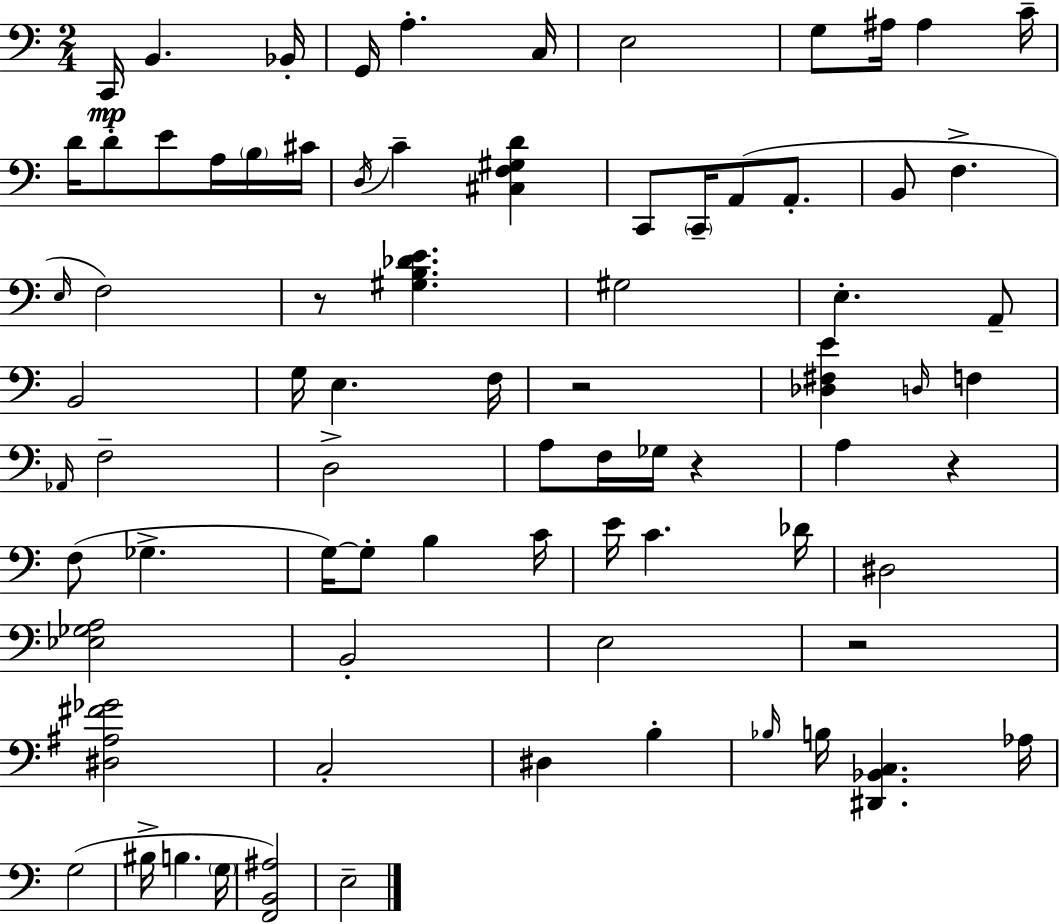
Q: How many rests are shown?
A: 5